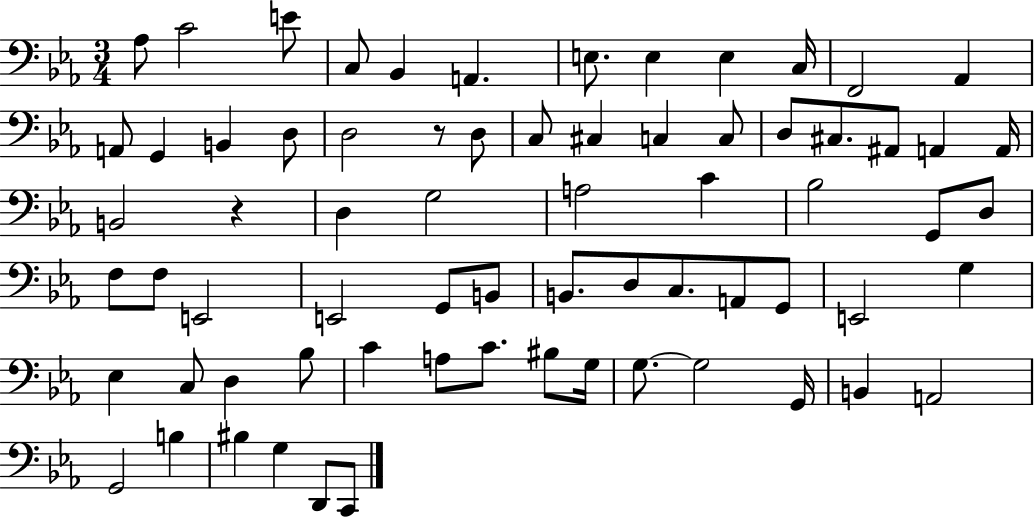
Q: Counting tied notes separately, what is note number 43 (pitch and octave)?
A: D3